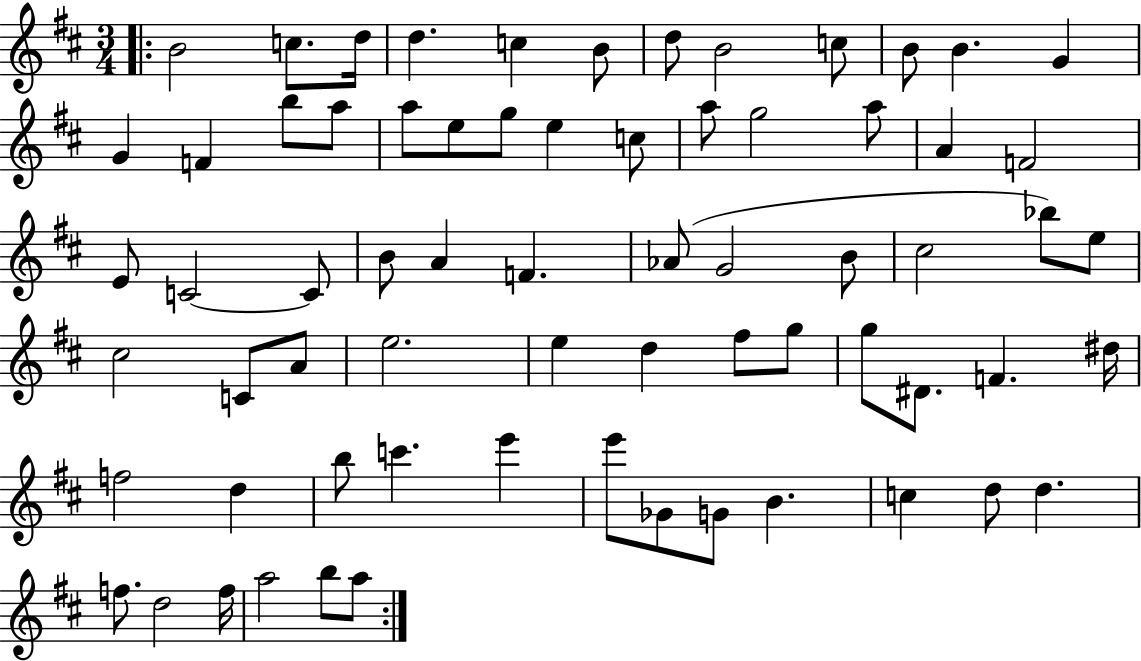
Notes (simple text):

B4/h C5/e. D5/s D5/q. C5/q B4/e D5/e B4/h C5/e B4/e B4/q. G4/q G4/q F4/q B5/e A5/e A5/e E5/e G5/e E5/q C5/e A5/e G5/h A5/e A4/q F4/h E4/e C4/h C4/e B4/e A4/q F4/q. Ab4/e G4/h B4/e C#5/h Bb5/e E5/e C#5/h C4/e A4/e E5/h. E5/q D5/q F#5/e G5/e G5/e D#4/e. F4/q. D#5/s F5/h D5/q B5/e C6/q. E6/q E6/e Gb4/e G4/e B4/q. C5/q D5/e D5/q. F5/e. D5/h F5/s A5/h B5/e A5/e